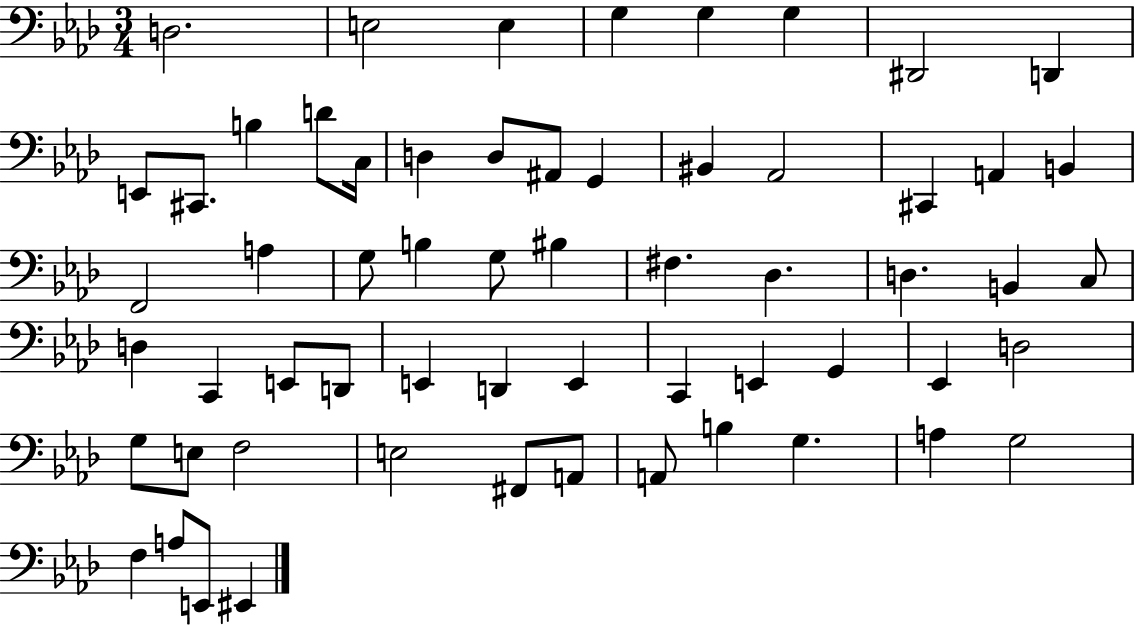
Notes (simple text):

D3/h. E3/h E3/q G3/q G3/q G3/q D#2/h D2/q E2/e C#2/e. B3/q D4/e C3/s D3/q D3/e A#2/e G2/q B#2/q Ab2/h C#2/q A2/q B2/q F2/h A3/q G3/e B3/q G3/e B#3/q F#3/q. Db3/q. D3/q. B2/q C3/e D3/q C2/q E2/e D2/e E2/q D2/q E2/q C2/q E2/q G2/q Eb2/q D3/h G3/e E3/e F3/h E3/h F#2/e A2/e A2/e B3/q G3/q. A3/q G3/h F3/q A3/e E2/e E#2/q